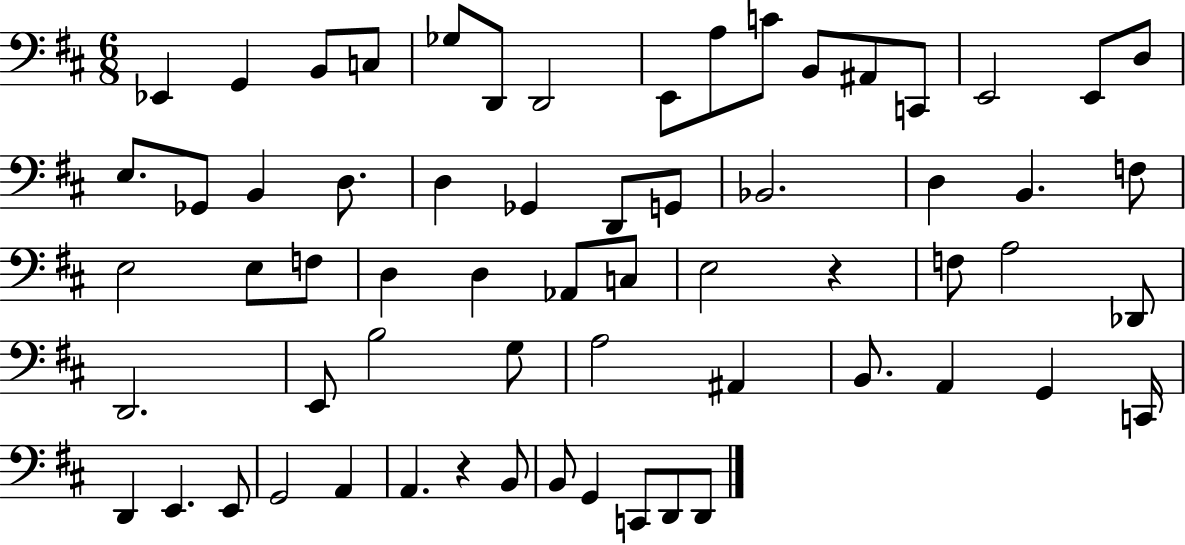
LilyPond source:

{
  \clef bass
  \numericTimeSignature
  \time 6/8
  \key d \major
  ees,4 g,4 b,8 c8 | ges8 d,8 d,2 | e,8 a8 c'8 b,8 ais,8 c,8 | e,2 e,8 d8 | \break e8. ges,8 b,4 d8. | d4 ges,4 d,8 g,8 | bes,2. | d4 b,4. f8 | \break e2 e8 f8 | d4 d4 aes,8 c8 | e2 r4 | f8 a2 des,8 | \break d,2. | e,8 b2 g8 | a2 ais,4 | b,8. a,4 g,4 c,16 | \break d,4 e,4. e,8 | g,2 a,4 | a,4. r4 b,8 | b,8 g,4 c,8 d,8 d,8 | \break \bar "|."
}